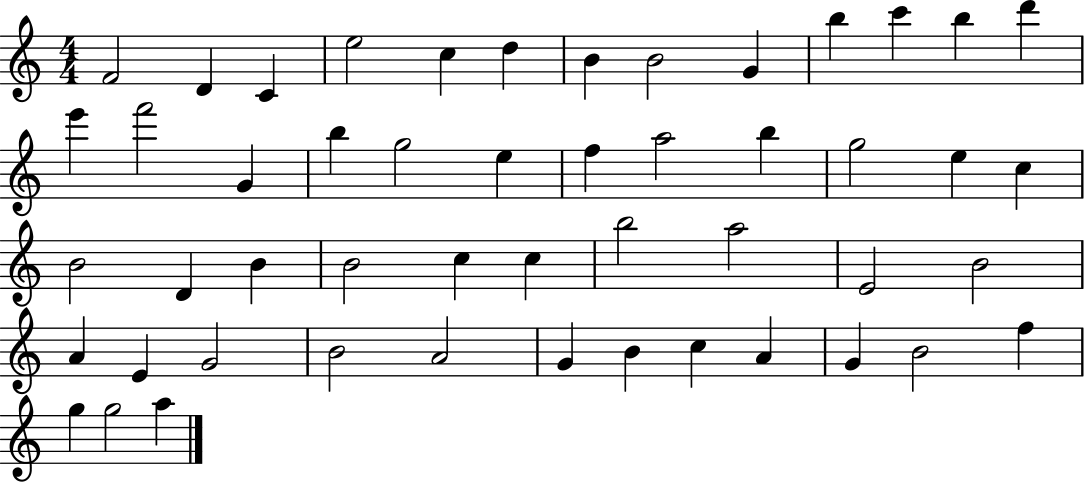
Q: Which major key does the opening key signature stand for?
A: C major